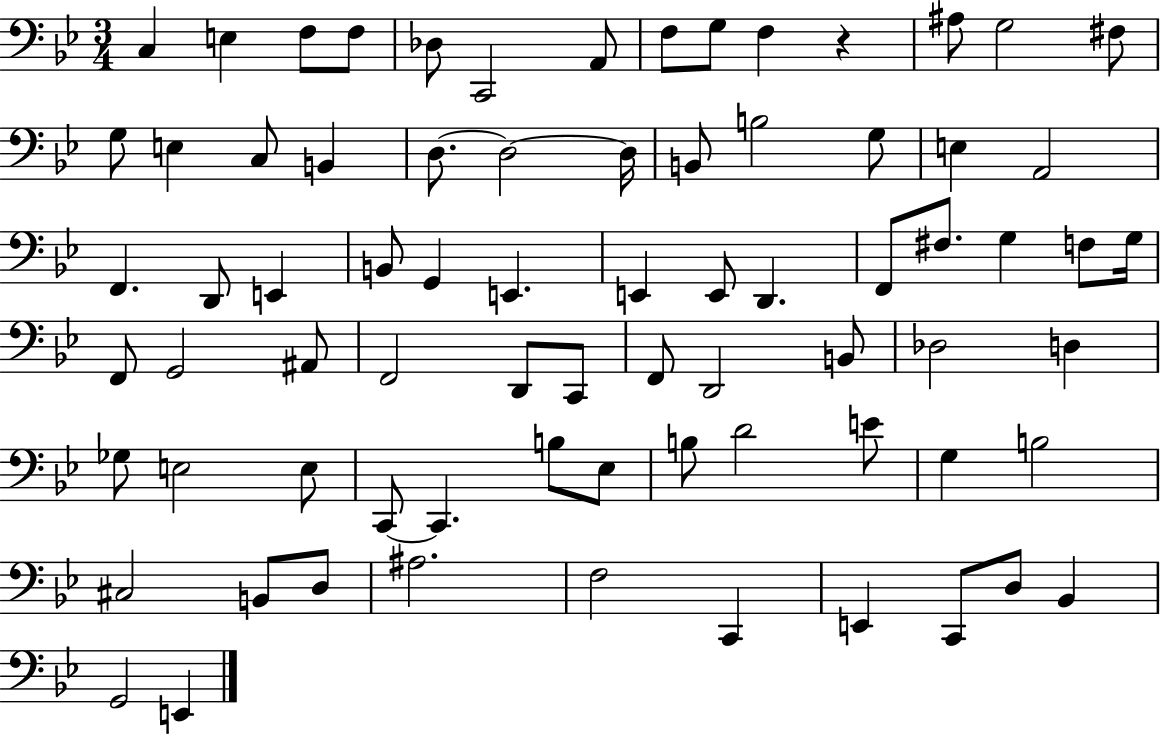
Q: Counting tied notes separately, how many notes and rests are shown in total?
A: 75